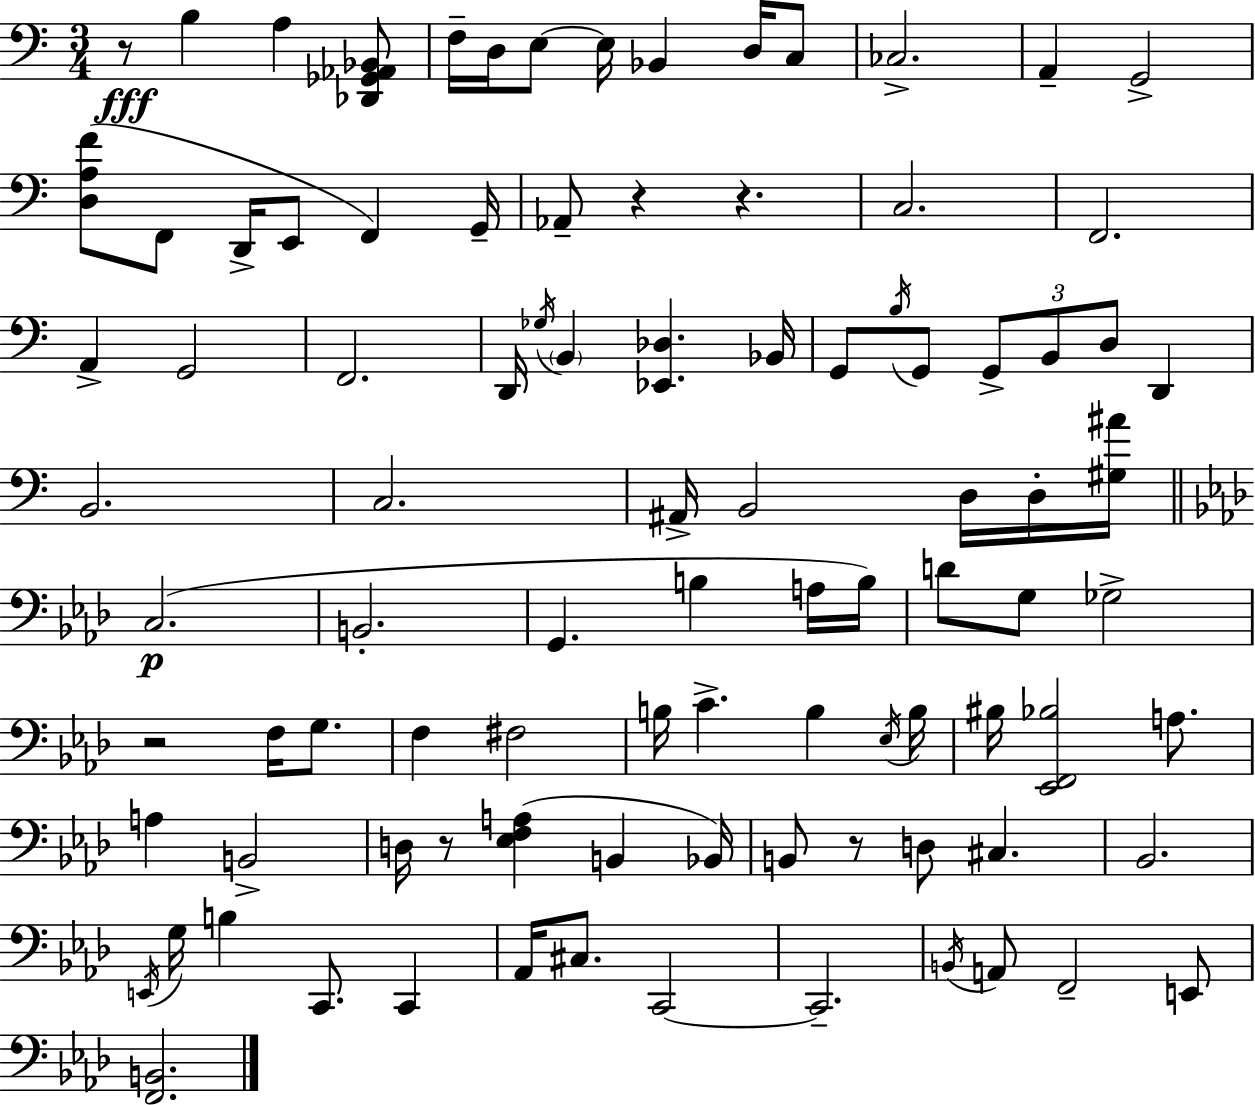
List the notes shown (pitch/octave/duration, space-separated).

R/e B3/q A3/q [Db2,Gb2,Ab2,Bb2]/e F3/s D3/s E3/e E3/s Bb2/q D3/s C3/e Cb3/h. A2/q G2/h [D3,A3,F4]/e F2/e D2/s E2/e F2/q G2/s Ab2/e R/q R/q. C3/h. F2/h. A2/q G2/h F2/h. D2/s {Gb3/s} B2/q [Eb2,Db3]/q. Bb2/s G2/e {B3/s} G2/e 3(G2/e B2/e D3/e) D2/q B2/h. C3/h. A#2/s B2/h D3/s D3/s [G#3,A#4]/s C3/h. B2/h. G2/q. B3/q A3/s B3/s D4/e G3/e Gb3/h R/h F3/s G3/e. F3/q F#3/h B3/s C4/q. B3/q {Eb3/s} B3/s B#3/s [Eb2,F2,Bb3]/h A3/e. A3/q B2/h D3/s R/e [Eb3,F3,A3]/q B2/q Bb2/s B2/e R/e D3/e C#3/q. Bb2/h. {E2/s} G3/s B3/q C2/e. C2/q Ab2/s C#3/e. C2/h C2/h. {B2/s} A2/e F2/h E2/e [F2,B2]/h.